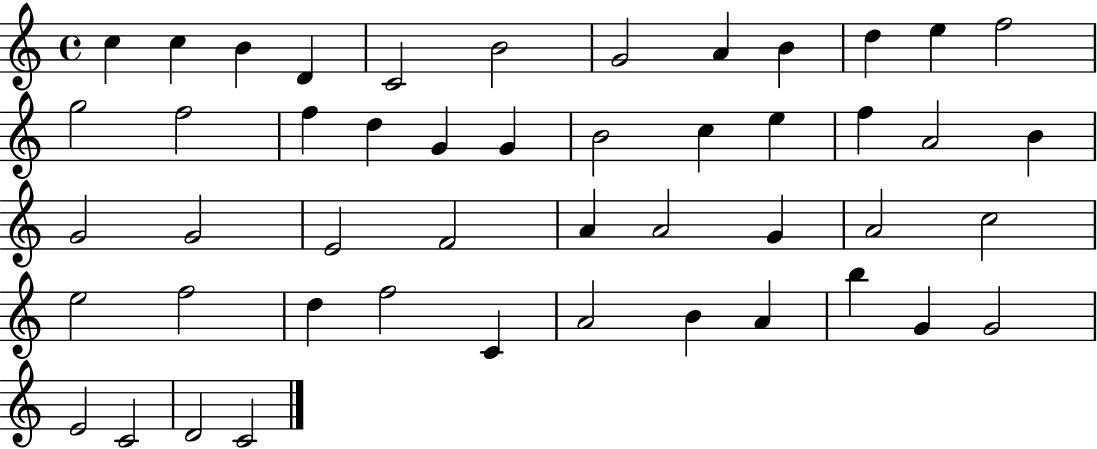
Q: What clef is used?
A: treble